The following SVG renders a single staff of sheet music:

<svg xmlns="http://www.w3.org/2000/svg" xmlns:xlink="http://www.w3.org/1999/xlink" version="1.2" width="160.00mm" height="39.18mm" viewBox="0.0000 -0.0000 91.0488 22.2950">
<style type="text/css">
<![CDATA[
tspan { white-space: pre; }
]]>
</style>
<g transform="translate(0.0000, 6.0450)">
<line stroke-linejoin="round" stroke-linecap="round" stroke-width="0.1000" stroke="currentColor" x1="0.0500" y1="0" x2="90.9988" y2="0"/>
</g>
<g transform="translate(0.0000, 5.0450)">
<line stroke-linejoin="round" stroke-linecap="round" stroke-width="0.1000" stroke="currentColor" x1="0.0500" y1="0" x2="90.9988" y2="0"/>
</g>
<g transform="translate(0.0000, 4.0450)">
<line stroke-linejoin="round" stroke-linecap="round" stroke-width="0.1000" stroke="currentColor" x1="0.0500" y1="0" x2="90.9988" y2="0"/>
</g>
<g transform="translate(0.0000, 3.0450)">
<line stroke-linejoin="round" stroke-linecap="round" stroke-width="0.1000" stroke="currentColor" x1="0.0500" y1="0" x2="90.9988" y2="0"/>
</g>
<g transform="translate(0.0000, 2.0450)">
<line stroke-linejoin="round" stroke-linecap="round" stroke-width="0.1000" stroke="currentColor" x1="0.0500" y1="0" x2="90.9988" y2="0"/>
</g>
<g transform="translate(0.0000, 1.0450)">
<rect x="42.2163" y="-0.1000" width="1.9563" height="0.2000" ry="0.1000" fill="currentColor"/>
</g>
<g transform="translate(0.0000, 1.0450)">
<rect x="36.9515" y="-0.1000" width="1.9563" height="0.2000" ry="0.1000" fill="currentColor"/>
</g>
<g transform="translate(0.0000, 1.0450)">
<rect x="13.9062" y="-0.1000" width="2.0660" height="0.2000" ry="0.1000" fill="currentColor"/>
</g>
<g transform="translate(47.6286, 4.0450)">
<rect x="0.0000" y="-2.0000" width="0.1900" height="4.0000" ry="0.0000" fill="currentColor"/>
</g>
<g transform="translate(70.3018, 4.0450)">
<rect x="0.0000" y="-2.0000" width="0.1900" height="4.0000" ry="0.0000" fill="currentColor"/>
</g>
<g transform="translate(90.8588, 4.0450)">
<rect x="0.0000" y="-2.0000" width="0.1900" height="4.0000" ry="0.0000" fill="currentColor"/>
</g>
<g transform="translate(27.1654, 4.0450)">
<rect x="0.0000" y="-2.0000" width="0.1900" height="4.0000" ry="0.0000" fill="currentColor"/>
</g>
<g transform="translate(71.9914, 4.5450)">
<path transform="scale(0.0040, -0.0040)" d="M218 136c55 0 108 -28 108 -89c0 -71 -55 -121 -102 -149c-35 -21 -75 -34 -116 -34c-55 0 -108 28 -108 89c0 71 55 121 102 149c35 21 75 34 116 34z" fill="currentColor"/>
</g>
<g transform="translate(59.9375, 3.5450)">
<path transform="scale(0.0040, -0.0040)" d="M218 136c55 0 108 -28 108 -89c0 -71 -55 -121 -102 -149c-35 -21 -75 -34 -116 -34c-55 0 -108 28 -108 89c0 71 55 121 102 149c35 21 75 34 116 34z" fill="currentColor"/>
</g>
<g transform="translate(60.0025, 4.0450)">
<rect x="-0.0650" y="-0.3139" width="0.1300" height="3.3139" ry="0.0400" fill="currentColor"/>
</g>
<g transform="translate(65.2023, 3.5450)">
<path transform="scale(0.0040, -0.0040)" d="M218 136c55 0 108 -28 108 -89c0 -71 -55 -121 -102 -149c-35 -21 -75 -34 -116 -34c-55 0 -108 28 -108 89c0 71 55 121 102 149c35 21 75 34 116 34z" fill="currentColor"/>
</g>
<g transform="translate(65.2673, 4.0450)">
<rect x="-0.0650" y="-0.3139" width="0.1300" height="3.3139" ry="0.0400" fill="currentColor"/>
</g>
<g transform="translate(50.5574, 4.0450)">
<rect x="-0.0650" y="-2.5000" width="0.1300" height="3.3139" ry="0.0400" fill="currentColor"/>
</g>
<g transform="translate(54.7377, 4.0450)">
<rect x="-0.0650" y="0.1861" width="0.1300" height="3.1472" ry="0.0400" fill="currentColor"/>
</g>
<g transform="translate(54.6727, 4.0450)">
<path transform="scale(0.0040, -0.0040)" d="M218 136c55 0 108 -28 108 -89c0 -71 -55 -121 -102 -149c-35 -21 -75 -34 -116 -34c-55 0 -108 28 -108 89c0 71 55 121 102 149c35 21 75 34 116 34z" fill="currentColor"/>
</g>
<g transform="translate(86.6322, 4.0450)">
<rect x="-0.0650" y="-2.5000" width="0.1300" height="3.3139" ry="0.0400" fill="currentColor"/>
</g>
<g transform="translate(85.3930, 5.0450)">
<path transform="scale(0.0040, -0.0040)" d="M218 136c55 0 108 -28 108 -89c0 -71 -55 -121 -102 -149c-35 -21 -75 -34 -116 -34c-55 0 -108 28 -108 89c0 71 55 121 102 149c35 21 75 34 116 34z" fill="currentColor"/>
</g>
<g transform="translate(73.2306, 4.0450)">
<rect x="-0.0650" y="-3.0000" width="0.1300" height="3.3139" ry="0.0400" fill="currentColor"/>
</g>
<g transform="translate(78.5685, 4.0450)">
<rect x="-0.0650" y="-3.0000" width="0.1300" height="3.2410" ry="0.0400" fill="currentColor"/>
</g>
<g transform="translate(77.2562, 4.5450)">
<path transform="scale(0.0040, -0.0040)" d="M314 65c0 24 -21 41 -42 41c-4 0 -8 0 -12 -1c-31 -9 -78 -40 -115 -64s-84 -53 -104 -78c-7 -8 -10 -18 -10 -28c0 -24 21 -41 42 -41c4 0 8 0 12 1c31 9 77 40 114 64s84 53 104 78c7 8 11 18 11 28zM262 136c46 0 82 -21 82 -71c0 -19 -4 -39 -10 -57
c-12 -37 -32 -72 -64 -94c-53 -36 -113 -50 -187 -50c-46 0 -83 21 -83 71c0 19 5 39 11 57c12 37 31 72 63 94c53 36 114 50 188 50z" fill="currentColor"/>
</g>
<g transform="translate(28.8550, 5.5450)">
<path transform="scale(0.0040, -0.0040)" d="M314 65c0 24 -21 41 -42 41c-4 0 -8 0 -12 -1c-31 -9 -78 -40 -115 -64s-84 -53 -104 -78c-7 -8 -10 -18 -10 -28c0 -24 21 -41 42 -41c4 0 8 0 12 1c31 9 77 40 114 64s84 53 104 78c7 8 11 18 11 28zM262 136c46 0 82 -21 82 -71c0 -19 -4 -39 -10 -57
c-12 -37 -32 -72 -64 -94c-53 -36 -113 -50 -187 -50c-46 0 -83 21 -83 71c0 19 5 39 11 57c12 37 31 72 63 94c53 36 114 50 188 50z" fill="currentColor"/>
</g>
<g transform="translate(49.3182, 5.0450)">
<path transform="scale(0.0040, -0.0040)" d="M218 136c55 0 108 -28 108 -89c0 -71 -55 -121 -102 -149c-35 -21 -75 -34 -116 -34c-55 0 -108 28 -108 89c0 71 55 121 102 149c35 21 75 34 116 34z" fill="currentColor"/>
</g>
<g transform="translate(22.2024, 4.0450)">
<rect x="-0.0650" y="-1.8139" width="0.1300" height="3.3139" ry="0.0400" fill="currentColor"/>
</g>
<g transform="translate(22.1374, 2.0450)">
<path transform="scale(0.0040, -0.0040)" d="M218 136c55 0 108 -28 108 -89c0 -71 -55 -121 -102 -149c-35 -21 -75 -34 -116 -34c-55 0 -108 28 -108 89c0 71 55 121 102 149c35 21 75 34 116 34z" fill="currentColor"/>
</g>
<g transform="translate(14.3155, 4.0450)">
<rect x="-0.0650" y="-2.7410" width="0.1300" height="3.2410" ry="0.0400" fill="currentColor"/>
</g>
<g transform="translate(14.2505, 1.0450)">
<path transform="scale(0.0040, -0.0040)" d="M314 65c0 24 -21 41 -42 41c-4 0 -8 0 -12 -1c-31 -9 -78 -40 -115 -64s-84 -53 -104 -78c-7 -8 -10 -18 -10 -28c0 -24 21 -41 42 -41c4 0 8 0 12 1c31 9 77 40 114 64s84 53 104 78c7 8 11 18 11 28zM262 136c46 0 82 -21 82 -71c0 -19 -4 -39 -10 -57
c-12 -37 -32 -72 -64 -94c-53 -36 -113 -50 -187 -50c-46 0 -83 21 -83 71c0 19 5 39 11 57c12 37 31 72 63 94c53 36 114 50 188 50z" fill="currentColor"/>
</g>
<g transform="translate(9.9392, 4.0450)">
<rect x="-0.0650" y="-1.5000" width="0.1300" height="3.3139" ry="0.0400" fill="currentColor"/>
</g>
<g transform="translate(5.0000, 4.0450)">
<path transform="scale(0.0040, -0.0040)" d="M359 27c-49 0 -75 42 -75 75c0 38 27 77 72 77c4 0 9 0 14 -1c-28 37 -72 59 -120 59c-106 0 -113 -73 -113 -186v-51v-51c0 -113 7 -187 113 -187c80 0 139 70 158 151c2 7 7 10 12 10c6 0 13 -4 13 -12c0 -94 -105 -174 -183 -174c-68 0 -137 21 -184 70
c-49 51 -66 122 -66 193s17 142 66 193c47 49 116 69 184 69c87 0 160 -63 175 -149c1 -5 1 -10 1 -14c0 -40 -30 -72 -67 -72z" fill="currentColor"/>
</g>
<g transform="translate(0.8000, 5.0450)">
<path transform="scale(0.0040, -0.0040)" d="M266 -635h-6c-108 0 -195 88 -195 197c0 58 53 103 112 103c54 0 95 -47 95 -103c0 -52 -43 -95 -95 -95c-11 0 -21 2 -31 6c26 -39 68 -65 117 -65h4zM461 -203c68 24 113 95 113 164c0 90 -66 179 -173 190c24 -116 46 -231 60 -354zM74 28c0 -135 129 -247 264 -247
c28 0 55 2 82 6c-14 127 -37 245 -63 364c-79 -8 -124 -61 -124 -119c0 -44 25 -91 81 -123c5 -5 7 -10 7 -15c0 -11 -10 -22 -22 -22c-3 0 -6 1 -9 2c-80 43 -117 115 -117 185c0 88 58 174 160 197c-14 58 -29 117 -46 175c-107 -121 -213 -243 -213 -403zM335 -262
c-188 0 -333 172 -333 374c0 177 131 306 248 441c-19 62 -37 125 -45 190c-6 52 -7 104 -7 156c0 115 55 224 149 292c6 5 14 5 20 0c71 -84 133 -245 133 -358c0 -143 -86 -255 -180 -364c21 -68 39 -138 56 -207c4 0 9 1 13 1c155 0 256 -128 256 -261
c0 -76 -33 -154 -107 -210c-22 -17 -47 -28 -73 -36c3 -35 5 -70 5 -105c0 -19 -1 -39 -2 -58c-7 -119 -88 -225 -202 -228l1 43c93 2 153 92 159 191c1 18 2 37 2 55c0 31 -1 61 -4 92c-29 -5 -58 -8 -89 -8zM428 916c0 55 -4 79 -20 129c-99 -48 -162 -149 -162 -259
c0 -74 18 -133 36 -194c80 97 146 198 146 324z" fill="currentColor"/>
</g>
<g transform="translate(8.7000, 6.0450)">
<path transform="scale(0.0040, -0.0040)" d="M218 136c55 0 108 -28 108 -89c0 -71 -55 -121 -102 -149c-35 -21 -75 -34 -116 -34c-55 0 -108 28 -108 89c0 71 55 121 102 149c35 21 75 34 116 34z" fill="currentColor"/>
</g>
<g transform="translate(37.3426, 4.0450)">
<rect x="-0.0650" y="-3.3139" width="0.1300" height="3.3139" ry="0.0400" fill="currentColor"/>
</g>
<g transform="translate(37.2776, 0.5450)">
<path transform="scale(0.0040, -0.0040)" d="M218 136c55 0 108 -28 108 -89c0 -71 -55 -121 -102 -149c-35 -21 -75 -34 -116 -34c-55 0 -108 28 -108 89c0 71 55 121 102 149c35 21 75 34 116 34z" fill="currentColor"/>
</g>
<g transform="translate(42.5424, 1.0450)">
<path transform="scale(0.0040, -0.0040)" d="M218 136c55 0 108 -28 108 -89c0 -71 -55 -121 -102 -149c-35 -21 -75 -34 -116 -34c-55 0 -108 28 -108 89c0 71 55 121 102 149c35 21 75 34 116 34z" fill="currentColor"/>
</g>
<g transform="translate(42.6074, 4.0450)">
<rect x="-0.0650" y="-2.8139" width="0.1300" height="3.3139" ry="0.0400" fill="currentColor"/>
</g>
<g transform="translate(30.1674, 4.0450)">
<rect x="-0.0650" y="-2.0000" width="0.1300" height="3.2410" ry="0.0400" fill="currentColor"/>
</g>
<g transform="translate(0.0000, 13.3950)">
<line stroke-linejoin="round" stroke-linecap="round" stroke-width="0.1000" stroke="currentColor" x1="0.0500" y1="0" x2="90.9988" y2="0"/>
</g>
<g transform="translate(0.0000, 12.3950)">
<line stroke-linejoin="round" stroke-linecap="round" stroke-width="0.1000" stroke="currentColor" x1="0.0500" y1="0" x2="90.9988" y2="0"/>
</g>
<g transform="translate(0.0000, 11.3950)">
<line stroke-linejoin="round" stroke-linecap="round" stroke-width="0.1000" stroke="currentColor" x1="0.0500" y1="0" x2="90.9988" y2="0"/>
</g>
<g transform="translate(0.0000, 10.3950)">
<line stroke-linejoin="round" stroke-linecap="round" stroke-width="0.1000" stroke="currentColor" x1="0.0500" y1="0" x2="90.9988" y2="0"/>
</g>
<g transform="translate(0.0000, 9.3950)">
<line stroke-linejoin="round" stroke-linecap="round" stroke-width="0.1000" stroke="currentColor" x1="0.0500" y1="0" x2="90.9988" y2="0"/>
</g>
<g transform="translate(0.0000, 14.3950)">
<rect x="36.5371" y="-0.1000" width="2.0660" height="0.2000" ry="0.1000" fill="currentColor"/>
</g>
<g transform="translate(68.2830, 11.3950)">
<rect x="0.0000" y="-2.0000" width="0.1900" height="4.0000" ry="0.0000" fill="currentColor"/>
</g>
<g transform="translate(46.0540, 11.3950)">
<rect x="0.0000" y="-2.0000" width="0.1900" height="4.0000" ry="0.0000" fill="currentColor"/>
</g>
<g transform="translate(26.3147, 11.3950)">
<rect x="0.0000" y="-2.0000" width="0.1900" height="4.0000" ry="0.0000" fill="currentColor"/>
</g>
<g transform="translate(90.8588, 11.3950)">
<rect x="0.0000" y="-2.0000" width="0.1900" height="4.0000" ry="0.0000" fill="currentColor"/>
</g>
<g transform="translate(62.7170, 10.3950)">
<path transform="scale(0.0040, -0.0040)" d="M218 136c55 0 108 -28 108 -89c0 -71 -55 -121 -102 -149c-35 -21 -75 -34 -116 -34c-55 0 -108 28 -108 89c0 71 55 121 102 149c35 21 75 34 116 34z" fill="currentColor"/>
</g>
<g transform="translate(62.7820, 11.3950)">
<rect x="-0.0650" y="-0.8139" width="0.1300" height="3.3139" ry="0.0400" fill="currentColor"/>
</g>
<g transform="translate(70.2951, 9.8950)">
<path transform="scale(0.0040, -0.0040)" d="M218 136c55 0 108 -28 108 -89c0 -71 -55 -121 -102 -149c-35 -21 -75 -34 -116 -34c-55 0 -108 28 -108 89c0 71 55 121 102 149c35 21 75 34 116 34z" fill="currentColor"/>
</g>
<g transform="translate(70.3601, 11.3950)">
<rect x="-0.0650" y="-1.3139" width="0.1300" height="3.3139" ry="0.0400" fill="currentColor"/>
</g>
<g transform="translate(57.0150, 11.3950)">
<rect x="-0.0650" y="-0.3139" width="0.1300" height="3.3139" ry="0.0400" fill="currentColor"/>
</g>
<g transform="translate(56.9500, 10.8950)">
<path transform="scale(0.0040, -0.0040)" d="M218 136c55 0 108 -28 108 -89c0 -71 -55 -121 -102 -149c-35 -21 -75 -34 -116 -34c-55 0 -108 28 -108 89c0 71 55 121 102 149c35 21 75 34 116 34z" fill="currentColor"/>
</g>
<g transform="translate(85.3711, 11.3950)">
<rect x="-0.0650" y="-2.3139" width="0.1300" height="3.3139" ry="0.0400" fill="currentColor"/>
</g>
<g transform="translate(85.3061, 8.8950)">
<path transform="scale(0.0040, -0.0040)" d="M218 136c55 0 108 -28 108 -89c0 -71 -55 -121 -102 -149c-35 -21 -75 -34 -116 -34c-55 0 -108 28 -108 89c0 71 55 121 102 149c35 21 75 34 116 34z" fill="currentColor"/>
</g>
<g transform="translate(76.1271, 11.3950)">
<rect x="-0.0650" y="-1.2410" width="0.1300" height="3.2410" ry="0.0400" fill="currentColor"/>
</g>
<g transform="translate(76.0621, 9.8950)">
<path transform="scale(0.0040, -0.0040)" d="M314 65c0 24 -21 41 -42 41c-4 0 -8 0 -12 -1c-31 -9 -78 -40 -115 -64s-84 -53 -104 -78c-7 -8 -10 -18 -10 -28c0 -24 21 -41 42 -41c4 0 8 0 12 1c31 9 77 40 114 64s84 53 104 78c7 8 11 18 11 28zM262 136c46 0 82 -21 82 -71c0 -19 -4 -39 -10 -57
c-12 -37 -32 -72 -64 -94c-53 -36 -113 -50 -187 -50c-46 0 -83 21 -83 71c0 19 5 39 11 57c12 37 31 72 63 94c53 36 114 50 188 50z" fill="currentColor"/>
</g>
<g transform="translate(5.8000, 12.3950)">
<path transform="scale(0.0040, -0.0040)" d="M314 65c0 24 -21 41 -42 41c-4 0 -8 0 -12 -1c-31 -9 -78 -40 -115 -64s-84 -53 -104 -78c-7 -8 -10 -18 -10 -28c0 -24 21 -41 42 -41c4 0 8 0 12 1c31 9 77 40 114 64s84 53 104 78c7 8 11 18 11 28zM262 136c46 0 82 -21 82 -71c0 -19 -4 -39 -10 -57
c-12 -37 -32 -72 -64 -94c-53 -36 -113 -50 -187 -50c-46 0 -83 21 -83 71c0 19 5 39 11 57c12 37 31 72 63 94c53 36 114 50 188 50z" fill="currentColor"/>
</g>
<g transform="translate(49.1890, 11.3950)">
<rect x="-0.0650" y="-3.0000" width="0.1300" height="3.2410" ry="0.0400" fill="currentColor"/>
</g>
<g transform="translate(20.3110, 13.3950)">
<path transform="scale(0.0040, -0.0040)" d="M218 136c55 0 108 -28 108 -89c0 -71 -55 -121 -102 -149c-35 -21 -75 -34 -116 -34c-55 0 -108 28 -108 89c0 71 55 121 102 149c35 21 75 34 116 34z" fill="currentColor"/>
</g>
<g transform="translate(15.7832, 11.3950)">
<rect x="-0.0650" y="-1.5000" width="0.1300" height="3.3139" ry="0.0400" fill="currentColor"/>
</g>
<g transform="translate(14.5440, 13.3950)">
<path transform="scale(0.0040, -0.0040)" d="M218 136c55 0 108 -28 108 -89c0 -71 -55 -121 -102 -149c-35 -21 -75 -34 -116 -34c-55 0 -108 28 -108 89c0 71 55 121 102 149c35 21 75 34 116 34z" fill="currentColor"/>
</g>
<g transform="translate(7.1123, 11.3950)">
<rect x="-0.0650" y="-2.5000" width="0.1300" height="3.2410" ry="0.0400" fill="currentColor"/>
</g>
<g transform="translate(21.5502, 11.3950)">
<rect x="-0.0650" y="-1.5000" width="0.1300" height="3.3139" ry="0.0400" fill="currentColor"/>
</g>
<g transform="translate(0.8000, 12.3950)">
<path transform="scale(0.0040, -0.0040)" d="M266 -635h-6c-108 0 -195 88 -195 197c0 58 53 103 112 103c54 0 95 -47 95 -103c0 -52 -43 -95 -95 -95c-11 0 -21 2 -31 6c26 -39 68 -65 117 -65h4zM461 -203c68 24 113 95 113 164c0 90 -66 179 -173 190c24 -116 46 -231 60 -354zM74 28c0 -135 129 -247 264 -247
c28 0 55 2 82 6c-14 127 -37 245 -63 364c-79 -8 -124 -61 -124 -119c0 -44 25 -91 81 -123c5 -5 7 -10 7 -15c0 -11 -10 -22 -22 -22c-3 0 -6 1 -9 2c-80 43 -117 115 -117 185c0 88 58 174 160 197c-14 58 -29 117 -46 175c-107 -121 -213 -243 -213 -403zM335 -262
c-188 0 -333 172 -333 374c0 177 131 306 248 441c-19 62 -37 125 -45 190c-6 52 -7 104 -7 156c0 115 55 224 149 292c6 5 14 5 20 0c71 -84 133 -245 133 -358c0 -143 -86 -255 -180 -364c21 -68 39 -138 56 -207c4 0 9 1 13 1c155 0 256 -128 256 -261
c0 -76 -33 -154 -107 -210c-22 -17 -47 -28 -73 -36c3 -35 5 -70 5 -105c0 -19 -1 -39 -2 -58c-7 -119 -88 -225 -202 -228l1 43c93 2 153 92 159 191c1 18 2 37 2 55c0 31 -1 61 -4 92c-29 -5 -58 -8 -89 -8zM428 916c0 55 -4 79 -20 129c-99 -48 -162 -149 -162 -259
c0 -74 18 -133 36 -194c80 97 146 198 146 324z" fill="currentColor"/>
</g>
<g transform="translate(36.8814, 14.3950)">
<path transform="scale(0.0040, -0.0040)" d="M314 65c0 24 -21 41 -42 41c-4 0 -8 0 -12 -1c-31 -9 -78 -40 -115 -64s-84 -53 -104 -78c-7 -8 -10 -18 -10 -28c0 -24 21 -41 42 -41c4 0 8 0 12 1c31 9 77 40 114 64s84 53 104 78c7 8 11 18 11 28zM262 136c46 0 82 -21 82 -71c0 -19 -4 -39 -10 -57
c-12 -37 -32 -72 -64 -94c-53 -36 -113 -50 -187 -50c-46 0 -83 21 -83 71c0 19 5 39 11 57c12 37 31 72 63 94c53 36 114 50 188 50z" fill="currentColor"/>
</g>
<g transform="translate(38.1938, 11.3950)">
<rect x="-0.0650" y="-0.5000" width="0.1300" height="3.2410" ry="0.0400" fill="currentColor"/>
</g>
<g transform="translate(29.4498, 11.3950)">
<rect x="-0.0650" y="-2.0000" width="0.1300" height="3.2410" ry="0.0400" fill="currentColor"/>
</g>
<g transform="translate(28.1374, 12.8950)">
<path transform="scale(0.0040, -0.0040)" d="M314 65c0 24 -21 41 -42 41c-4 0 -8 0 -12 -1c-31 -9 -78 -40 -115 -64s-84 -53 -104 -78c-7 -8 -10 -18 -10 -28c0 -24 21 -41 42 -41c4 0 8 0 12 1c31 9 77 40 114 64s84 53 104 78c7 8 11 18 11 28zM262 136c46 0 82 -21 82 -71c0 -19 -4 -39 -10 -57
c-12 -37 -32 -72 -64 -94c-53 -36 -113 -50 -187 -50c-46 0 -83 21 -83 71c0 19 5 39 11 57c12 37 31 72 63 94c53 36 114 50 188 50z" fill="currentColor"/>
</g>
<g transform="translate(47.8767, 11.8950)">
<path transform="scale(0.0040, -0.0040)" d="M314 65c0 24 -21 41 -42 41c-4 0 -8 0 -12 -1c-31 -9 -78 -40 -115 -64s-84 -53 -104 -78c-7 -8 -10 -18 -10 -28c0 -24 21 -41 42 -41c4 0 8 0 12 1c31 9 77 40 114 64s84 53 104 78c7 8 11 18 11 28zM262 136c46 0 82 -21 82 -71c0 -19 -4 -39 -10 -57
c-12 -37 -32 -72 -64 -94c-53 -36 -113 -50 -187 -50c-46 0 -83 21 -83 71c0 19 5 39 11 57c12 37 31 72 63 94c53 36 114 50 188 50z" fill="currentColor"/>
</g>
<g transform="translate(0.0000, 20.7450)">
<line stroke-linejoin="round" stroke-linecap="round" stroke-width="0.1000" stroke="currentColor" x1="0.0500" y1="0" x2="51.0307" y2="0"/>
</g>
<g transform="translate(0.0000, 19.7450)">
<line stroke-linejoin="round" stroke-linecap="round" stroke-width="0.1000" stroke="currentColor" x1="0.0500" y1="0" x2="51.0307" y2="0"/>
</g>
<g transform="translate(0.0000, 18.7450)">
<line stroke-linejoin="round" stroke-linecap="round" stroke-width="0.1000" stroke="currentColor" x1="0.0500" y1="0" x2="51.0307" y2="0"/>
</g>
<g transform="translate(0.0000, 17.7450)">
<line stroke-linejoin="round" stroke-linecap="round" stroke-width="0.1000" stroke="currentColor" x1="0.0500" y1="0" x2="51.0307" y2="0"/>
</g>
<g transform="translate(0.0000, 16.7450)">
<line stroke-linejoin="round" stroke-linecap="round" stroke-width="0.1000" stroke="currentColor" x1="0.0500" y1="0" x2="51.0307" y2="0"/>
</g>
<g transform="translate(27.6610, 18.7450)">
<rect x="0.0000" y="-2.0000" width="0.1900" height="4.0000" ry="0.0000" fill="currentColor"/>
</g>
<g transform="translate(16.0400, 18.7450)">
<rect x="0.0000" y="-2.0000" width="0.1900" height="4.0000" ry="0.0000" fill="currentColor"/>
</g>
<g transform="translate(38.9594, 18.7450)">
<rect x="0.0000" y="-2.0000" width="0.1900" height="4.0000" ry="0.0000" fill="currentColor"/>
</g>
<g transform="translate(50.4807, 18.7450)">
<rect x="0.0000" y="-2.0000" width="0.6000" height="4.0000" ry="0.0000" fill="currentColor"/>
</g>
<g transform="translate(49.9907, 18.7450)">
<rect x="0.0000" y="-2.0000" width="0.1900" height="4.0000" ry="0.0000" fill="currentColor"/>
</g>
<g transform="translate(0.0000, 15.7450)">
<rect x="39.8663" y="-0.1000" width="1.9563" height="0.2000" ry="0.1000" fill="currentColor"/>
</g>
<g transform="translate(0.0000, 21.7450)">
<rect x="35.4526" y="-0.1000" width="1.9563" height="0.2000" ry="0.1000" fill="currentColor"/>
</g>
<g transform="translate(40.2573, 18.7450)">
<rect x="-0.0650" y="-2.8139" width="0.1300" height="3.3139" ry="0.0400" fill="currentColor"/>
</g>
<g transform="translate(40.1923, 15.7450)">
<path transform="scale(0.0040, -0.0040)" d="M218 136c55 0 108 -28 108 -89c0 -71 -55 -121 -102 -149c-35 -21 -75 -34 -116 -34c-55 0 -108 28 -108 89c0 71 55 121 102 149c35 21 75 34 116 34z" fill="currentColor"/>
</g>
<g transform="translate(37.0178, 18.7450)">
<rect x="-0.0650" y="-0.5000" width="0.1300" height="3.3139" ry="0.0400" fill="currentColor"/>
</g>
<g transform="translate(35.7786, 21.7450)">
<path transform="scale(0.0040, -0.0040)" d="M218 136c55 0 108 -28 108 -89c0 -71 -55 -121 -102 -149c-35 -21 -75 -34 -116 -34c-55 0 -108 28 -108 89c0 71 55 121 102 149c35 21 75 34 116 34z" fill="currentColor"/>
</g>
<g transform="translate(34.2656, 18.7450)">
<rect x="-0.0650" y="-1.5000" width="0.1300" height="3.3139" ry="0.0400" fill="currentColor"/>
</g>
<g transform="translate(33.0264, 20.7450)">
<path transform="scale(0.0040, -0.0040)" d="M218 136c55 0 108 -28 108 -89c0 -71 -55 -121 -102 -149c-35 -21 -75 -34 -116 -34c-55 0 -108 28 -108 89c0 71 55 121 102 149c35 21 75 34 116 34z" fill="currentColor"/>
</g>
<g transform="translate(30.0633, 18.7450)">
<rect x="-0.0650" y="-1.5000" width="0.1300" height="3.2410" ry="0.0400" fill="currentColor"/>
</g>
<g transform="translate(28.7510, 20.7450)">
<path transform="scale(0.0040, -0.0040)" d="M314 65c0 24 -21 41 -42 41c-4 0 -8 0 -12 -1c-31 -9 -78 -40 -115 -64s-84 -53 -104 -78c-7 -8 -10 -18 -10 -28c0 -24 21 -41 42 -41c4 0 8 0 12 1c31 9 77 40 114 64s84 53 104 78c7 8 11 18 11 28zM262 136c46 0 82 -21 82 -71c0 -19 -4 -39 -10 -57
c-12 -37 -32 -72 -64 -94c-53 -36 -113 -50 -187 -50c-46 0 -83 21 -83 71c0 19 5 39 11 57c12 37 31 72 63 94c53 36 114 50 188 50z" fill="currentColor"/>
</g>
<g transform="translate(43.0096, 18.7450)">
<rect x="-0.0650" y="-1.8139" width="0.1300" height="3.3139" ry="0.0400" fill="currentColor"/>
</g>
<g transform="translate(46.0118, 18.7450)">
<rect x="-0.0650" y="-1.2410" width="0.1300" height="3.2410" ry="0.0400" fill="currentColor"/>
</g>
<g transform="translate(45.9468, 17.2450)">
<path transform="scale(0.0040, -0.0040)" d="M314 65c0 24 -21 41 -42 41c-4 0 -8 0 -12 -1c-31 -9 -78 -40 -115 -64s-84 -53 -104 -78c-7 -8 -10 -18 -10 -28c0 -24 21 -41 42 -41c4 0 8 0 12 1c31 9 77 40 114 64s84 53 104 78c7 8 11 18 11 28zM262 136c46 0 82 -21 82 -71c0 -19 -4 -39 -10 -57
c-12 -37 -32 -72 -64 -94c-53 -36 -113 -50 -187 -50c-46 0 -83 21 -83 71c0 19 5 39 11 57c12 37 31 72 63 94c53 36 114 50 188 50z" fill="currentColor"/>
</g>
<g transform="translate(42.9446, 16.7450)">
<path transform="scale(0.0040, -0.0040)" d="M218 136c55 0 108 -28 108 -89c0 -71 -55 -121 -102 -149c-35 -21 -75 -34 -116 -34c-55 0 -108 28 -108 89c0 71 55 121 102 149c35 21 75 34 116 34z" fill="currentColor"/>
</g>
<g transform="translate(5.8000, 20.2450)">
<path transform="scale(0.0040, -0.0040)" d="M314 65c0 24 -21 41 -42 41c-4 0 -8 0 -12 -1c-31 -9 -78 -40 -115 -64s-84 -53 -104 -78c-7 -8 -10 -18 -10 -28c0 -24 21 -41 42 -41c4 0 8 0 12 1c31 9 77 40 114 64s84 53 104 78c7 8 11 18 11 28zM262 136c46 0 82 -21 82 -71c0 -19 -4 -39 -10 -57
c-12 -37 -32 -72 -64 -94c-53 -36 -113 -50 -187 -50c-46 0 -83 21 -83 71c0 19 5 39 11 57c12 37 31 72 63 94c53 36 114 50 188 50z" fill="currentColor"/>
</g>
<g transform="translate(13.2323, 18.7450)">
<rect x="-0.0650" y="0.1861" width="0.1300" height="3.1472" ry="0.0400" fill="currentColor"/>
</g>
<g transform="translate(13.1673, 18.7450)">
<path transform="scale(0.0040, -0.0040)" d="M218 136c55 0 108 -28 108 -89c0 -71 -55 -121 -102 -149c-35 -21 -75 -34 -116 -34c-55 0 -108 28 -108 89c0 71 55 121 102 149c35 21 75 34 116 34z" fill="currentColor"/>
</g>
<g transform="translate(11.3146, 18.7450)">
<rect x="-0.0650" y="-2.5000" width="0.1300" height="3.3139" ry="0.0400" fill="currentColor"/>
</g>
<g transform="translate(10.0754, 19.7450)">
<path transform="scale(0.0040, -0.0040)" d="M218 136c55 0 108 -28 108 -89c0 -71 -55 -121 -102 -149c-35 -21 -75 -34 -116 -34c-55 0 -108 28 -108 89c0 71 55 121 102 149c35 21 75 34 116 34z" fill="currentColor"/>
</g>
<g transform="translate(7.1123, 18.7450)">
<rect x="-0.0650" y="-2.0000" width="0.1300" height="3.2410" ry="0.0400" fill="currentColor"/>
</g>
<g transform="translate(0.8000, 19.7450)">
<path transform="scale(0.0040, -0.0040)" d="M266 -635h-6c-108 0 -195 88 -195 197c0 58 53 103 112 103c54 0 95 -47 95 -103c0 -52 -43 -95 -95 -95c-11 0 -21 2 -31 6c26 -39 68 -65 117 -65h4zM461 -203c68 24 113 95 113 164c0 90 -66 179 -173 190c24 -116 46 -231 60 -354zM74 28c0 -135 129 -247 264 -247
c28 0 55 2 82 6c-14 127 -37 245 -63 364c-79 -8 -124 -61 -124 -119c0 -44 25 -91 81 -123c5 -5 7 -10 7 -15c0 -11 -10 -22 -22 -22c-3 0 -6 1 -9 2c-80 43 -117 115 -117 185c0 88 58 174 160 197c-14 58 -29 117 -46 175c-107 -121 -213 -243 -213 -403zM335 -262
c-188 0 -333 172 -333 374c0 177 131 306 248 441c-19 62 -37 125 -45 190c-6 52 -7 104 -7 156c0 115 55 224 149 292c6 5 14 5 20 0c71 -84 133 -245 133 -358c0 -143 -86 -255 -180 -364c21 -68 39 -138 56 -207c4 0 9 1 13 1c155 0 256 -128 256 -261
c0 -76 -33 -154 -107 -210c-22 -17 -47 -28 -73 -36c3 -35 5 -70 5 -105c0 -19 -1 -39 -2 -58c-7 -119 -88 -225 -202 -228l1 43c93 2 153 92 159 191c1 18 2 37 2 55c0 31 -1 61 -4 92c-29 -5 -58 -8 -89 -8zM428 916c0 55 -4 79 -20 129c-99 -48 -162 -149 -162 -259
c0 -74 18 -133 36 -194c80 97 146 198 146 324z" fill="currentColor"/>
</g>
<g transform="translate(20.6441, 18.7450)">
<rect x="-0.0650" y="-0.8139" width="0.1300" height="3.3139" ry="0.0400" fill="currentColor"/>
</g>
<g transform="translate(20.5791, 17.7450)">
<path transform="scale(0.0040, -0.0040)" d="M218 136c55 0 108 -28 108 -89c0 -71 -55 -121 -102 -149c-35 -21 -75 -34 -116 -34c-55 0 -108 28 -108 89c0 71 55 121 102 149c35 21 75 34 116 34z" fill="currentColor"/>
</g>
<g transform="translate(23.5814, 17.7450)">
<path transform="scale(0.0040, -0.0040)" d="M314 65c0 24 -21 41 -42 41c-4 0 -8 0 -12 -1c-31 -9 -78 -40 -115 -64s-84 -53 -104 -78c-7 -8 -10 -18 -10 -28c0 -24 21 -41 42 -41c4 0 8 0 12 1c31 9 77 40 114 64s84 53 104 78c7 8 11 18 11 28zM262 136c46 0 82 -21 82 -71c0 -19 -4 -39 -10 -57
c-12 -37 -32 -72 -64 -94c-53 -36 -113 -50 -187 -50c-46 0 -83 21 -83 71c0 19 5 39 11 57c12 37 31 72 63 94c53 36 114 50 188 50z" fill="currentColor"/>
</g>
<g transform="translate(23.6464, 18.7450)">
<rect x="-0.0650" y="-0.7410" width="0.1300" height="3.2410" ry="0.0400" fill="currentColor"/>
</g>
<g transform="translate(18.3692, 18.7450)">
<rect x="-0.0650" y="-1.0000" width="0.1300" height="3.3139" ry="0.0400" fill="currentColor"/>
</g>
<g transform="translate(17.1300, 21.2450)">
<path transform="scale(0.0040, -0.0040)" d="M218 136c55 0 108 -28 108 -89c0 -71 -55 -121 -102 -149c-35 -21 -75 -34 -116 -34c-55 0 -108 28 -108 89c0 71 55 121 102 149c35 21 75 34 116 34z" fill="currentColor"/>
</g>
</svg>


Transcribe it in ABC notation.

X:1
T:
M:C
L:1/8
K:C
E2 a4 f2 | F4 b2 a2 | G2 B2 c2 c2 | A2 A4 G2 |
G4 E2 E2 | F4 C4 | A4 c2 d2 | e2 e4 g2 |
F4 G2 B2 | D2 d2 d4 | E4 E2 C2 | a2 f2 e4 |]